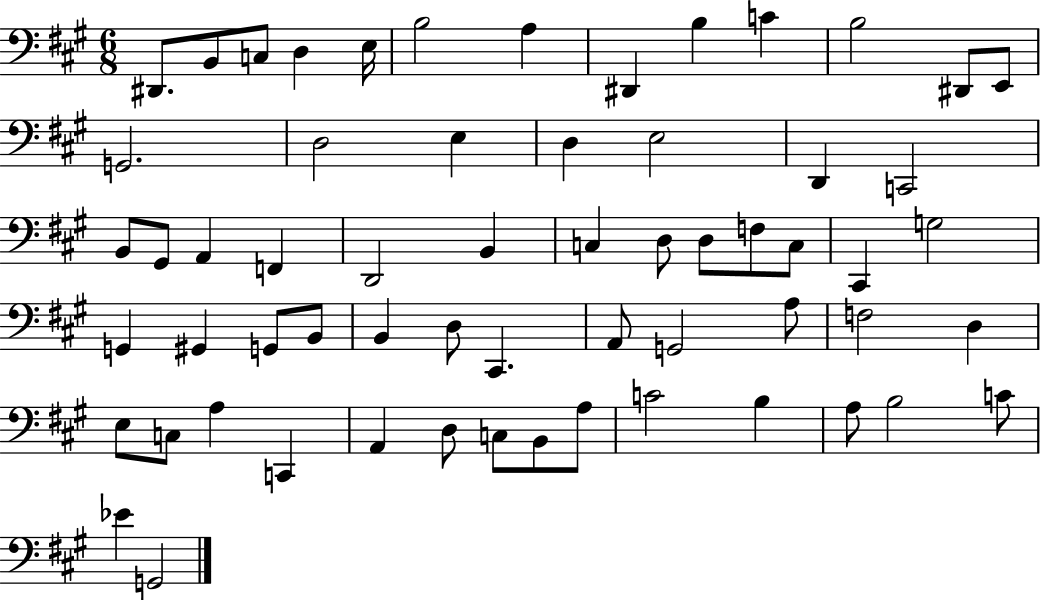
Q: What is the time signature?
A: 6/8